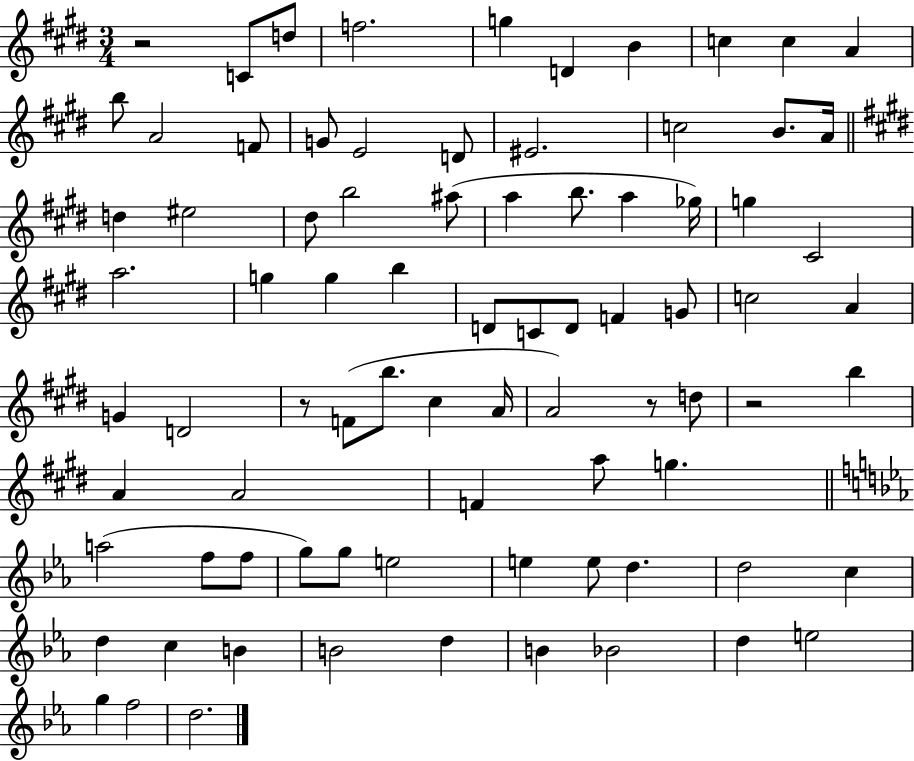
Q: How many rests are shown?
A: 4